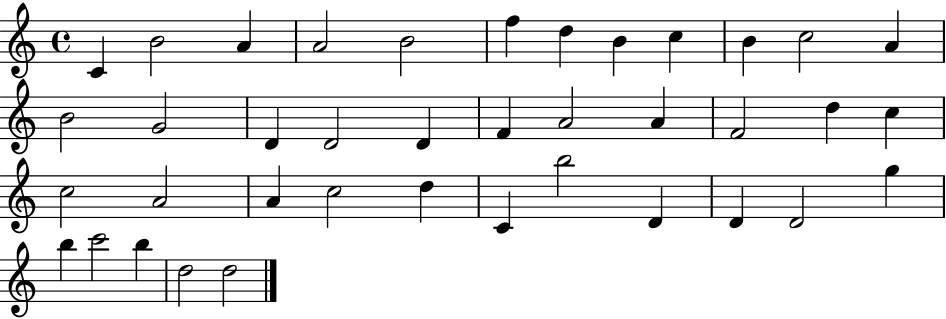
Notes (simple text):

C4/q B4/h A4/q A4/h B4/h F5/q D5/q B4/q C5/q B4/q C5/h A4/q B4/h G4/h D4/q D4/h D4/q F4/q A4/h A4/q F4/h D5/q C5/q C5/h A4/h A4/q C5/h D5/q C4/q B5/h D4/q D4/q D4/h G5/q B5/q C6/h B5/q D5/h D5/h